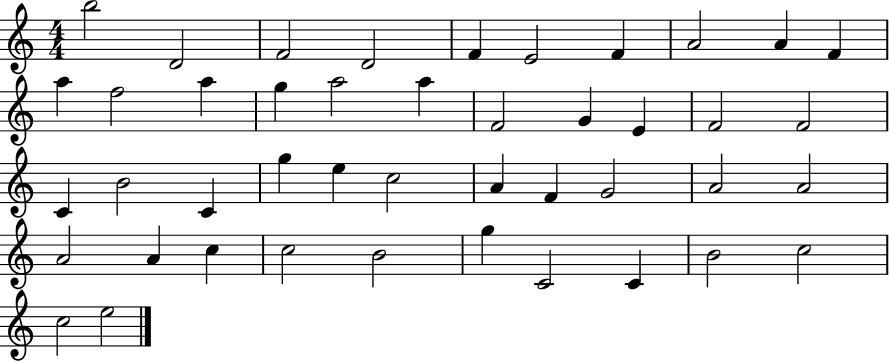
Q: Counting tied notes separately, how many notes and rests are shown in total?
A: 44